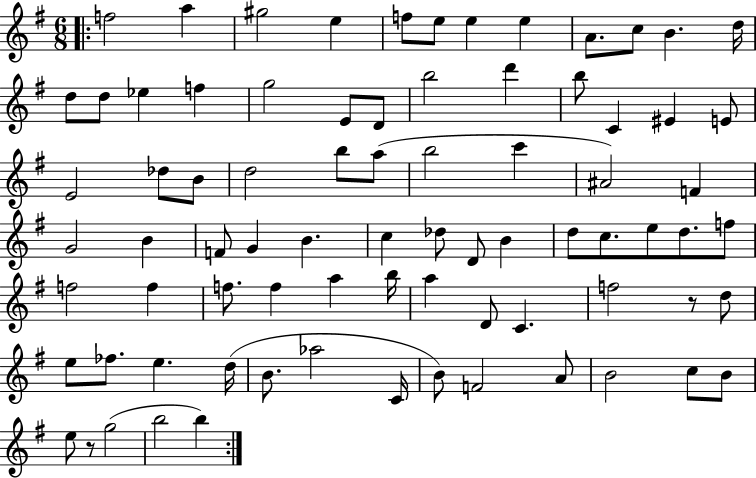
F5/h A5/q G#5/h E5/q F5/e E5/e E5/q E5/q A4/e. C5/e B4/q. D5/s D5/e D5/e Eb5/q F5/q G5/h E4/e D4/e B5/h D6/q B5/e C4/q E#4/q E4/e E4/h Db5/e B4/e D5/h B5/e A5/e B5/h C6/q A#4/h F4/q G4/h B4/q F4/e G4/q B4/q. C5/q Db5/e D4/e B4/q D5/e C5/e. E5/e D5/e. F5/e F5/h F5/q F5/e. F5/q A5/q B5/s A5/q D4/e C4/q. F5/h R/e D5/e E5/e Fb5/e. E5/q. D5/s B4/e. Ab5/h C4/s B4/e F4/h A4/e B4/h C5/e B4/e E5/e R/e G5/h B5/h B5/q